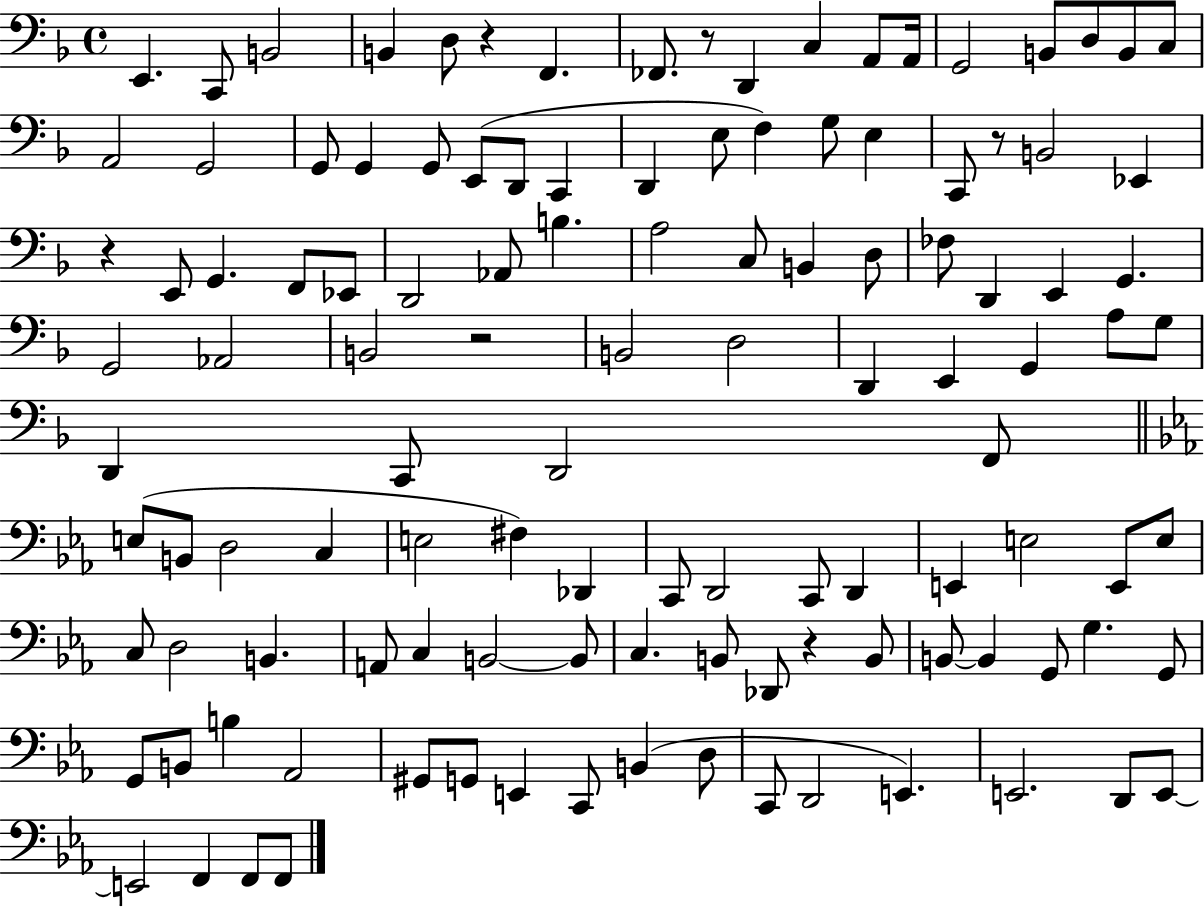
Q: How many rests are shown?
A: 6